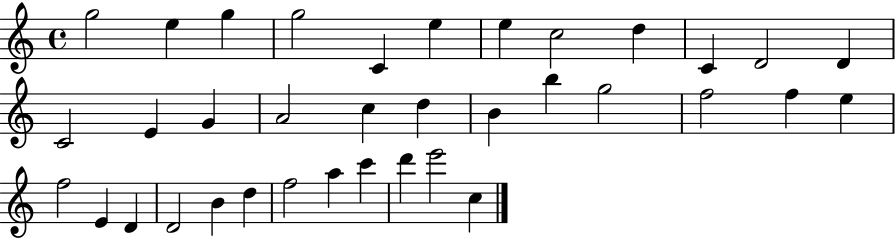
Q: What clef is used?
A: treble